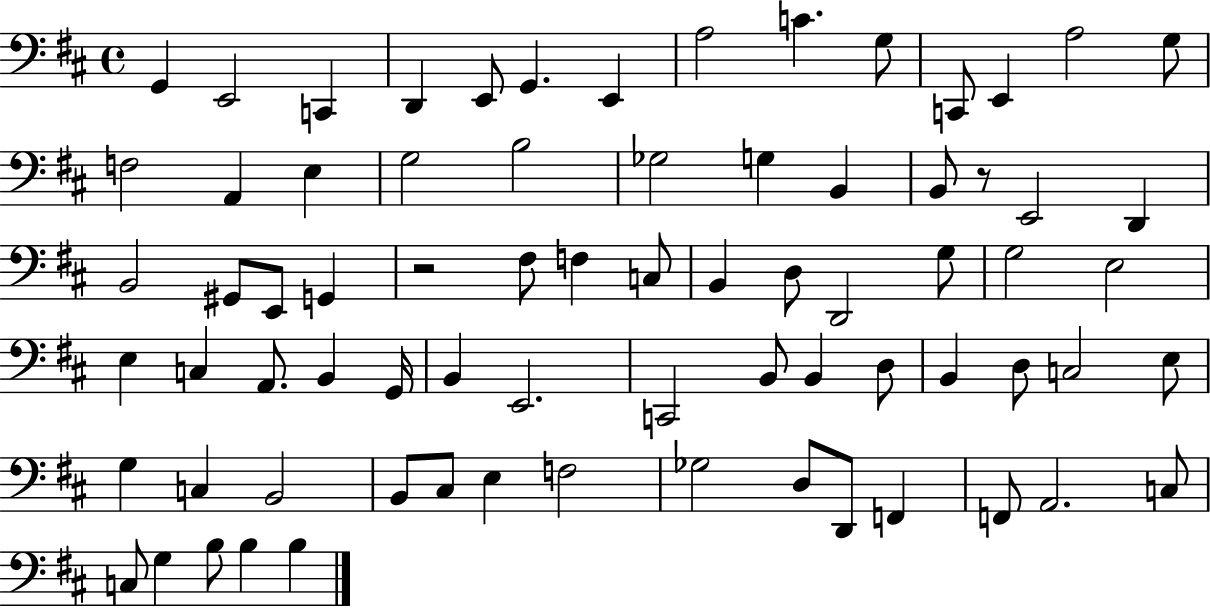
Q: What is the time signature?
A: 4/4